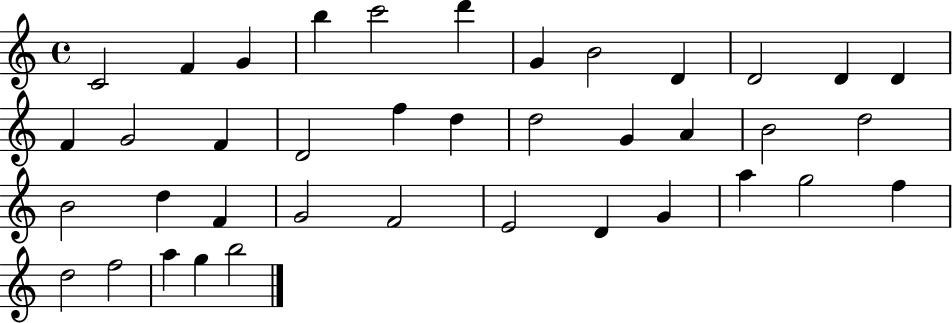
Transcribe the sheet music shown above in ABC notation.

X:1
T:
M:C
L:1/8
K:C
C4 F2 G2 | b2 c'4 d'2 | G2 B4 D2 | D4 D2 D2 |
F2 G4 F2 | D4 f2 d2 | d4 G2 A2 | B4 d4 |
B4 d2 F2 | G4 F4 | E4 D2 G2 | a2 g4 f2 |
d4 f4 | a2 g2 b4 |]